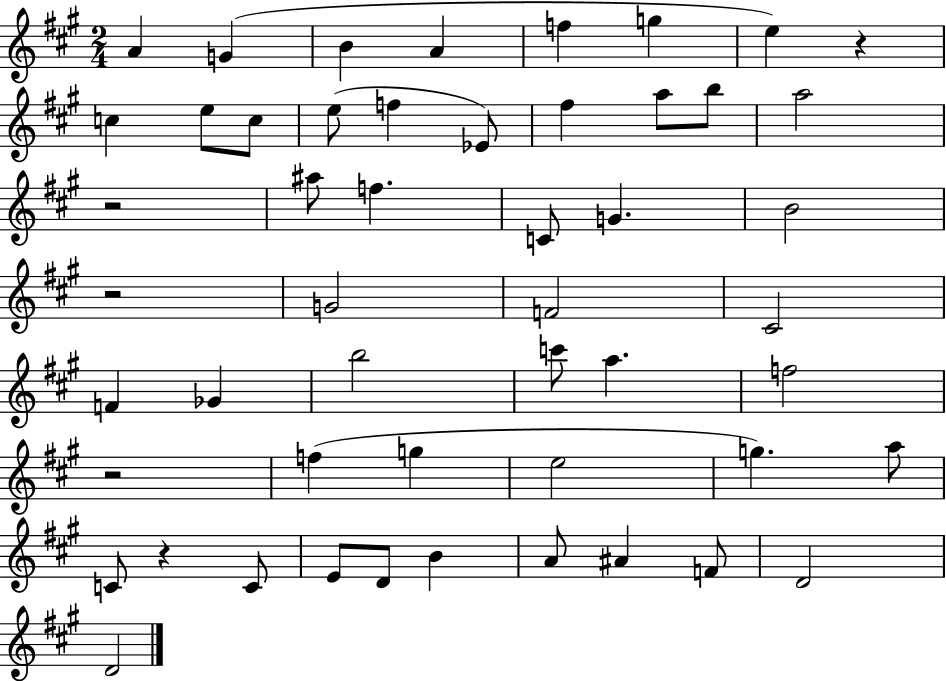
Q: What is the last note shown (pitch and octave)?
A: D4